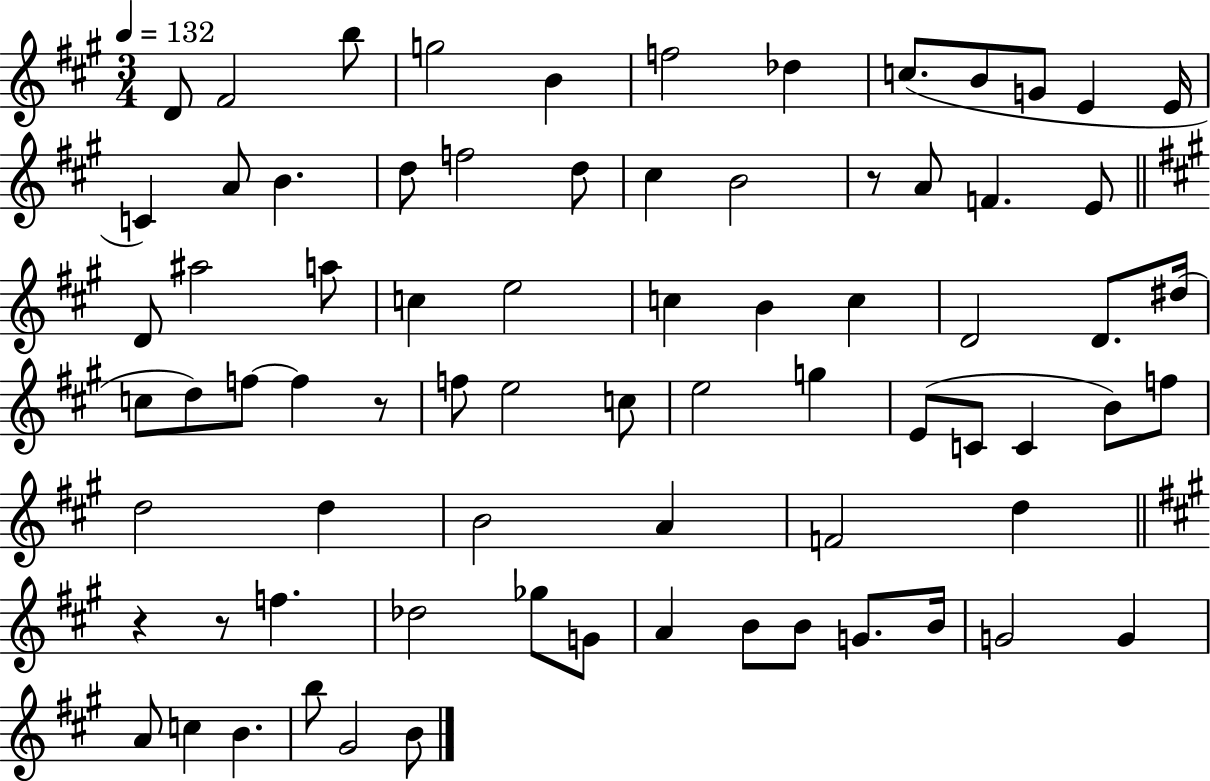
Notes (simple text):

D4/e F#4/h B5/e G5/h B4/q F5/h Db5/q C5/e. B4/e G4/e E4/q E4/s C4/q A4/e B4/q. D5/e F5/h D5/e C#5/q B4/h R/e A4/e F4/q. E4/e D4/e A#5/h A5/e C5/q E5/h C5/q B4/q C5/q D4/h D4/e. D#5/s C5/e D5/e F5/e F5/q R/e F5/e E5/h C5/e E5/h G5/q E4/e C4/e C4/q B4/e F5/e D5/h D5/q B4/h A4/q F4/h D5/q R/q R/e F5/q. Db5/h Gb5/e G4/e A4/q B4/e B4/e G4/e. B4/s G4/h G4/q A4/e C5/q B4/q. B5/e G#4/h B4/e